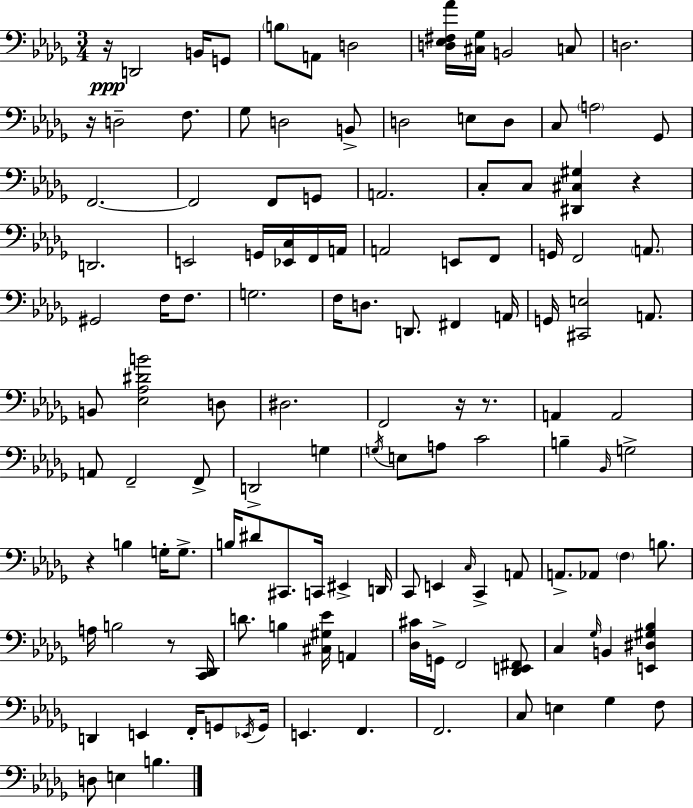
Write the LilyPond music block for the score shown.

{
  \clef bass
  \numericTimeSignature
  \time 3/4
  \key bes \minor
  r16\ppp d,2 b,16 g,8 | \parenthesize b8 a,8 d2 | <d ees fis aes'>16 <cis ges>16 b,2 c8 | d2. | \break r16 d2-- f8. | ges8 d2 b,8-> | d2 e8 d8 | c8 \parenthesize a2 ges,8 | \break f,2.~ | f,2 f,8 g,8 | a,2. | c8-. c8 <dis, cis gis>4 r4 | \break d,2. | e,2 g,16 <ees, c>16 f,16 a,16 | a,2 e,8 f,8 | g,16 f,2 \parenthesize a,8. | \break gis,2 f16 f8. | g2. | f16 d8. d,8. fis,4 a,16 | g,16 <cis, e>2 a,8. | \break b,8 <ees aes dis' b'>2 d8 | dis2. | f,2 r16 r8. | a,4 a,2 | \break a,8 f,2-- f,8-> | d,2-> g4 | \acciaccatura { g16 } e8 a8 c'2 | b4-- \grace { bes,16 } g2-> | \break r4 b4 g16-. g8.-> | b16 dis'8 cis,8. c,16 eis,4-> d,16 | c,8 e,4 \grace { c16 } c,4-> a,8 | a,8.-> aes,8 \parenthesize f4 b8. | \break a16 b2 r8 <c, des,>16 | d'8. b4 <cis gis ees'>16 a,4 | <des cis'>16 g,16-> f,2 <des, e, fis,>8 | c4 \grace { ges16 } b,4 <e, dis gis bes>4 | \break d,4 e,4 f,16-. g,8 \acciaccatura { ees,16 } g,16 | e,4. f,4. | f,2. | c8 e4 ges4 f8 | \break d8 e4 b4. | \bar "|."
}